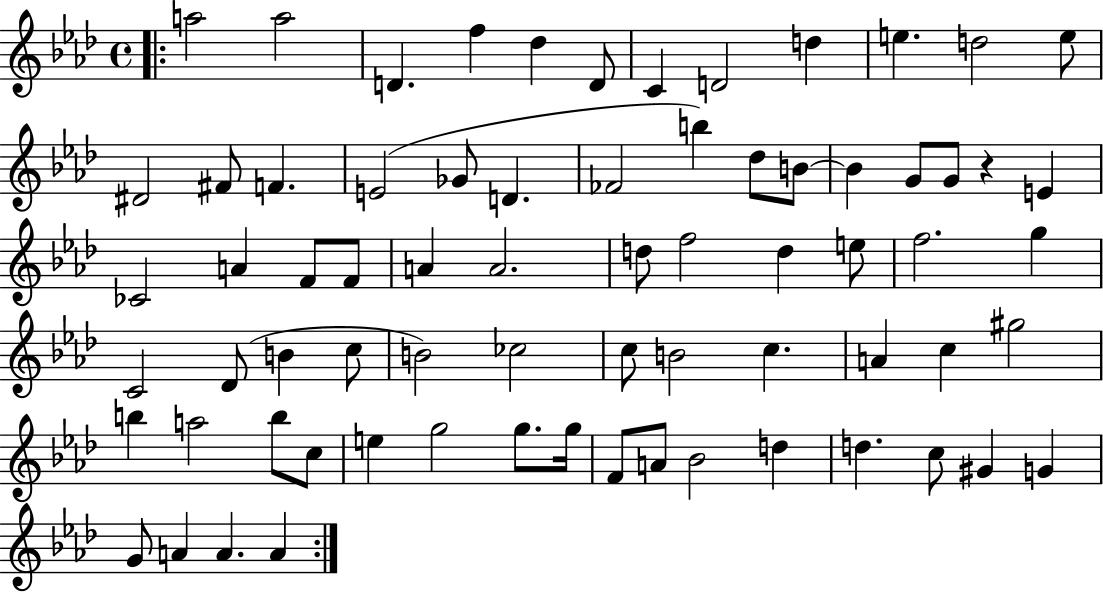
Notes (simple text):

A5/h A5/h D4/q. F5/q Db5/q D4/e C4/q D4/h D5/q E5/q. D5/h E5/e D#4/h F#4/e F4/q. E4/h Gb4/e D4/q. Fb4/h B5/q Db5/e B4/e B4/q G4/e G4/e R/q E4/q Cb4/h A4/q F4/e F4/e A4/q A4/h. D5/e F5/h D5/q E5/e F5/h. G5/q C4/h Db4/e B4/q C5/e B4/h Cb5/h C5/e B4/h C5/q. A4/q C5/q G#5/h B5/q A5/h B5/e C5/e E5/q G5/h G5/e. G5/s F4/e A4/e Bb4/h D5/q D5/q. C5/e G#4/q G4/q G4/e A4/q A4/q. A4/q